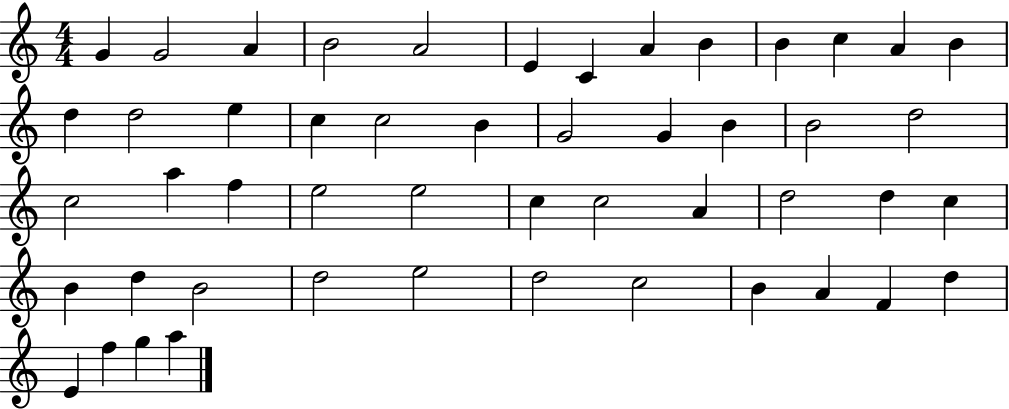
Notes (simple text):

G4/q G4/h A4/q B4/h A4/h E4/q C4/q A4/q B4/q B4/q C5/q A4/q B4/q D5/q D5/h E5/q C5/q C5/h B4/q G4/h G4/q B4/q B4/h D5/h C5/h A5/q F5/q E5/h E5/h C5/q C5/h A4/q D5/h D5/q C5/q B4/q D5/q B4/h D5/h E5/h D5/h C5/h B4/q A4/q F4/q D5/q E4/q F5/q G5/q A5/q